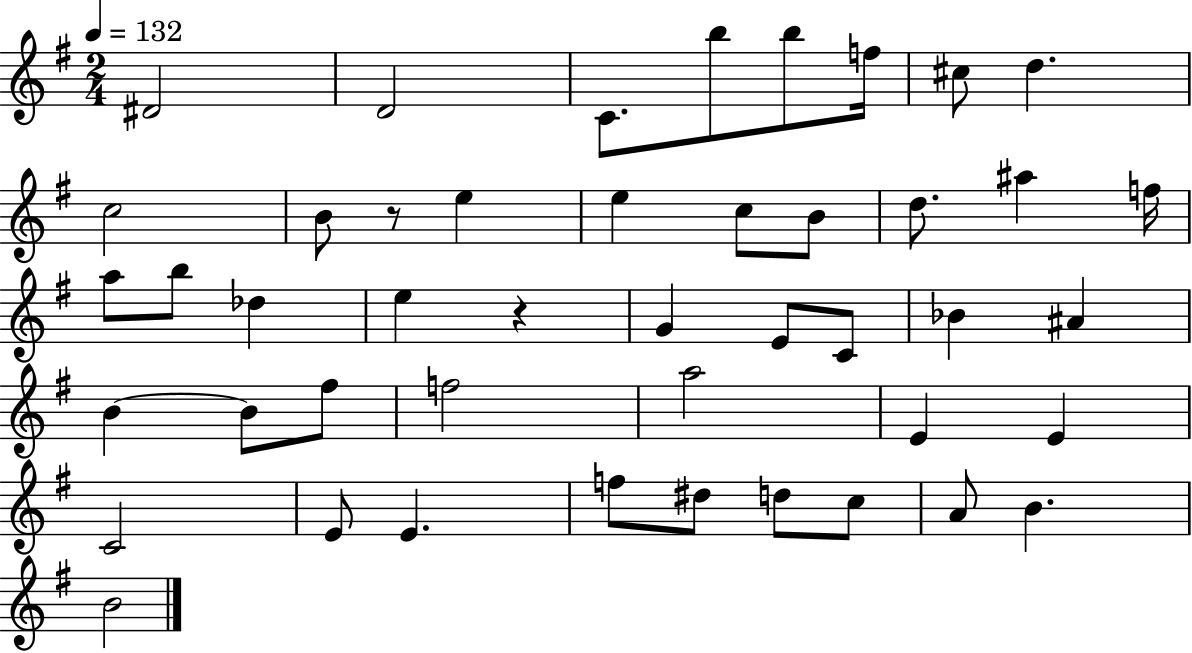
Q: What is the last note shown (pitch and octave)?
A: B4